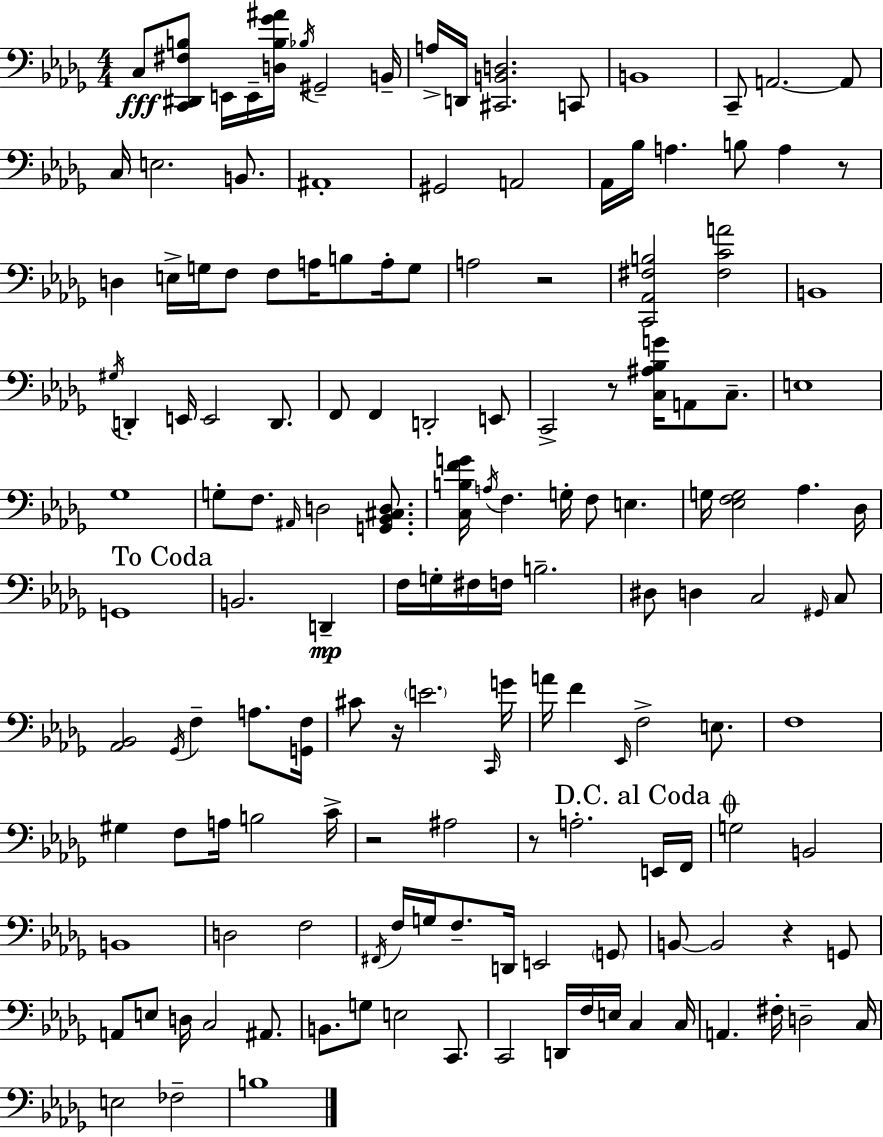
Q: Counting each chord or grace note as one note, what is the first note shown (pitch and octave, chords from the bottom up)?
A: C3